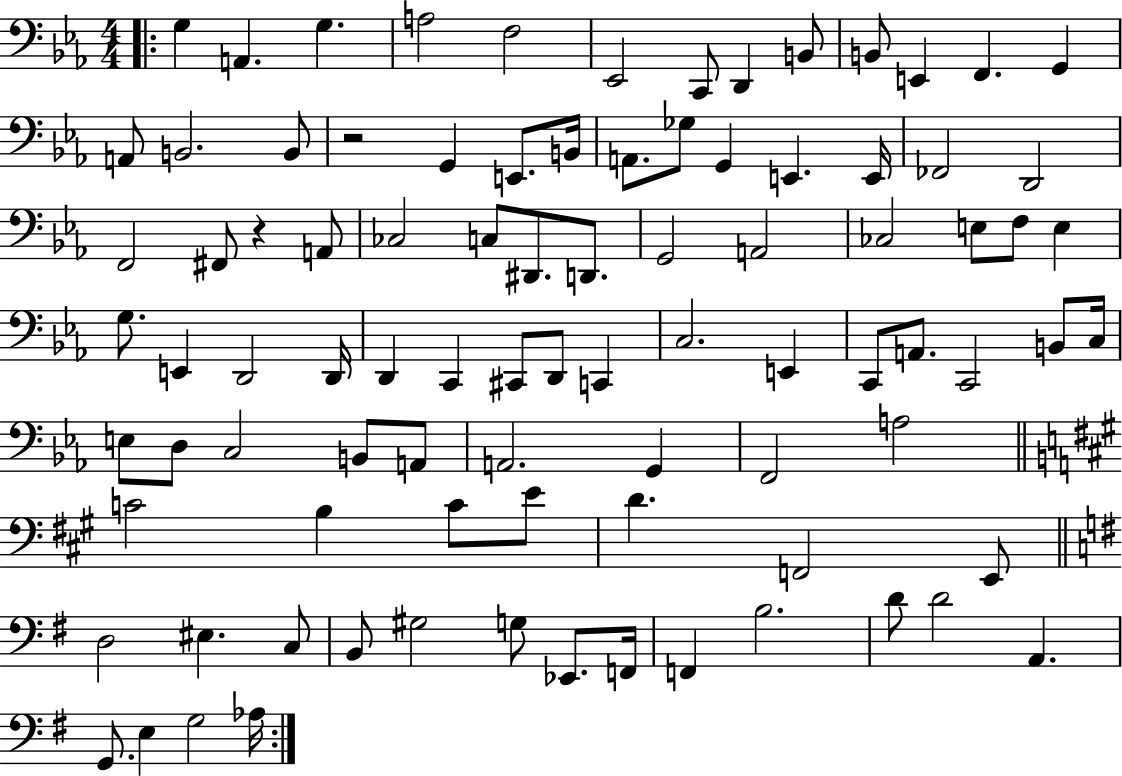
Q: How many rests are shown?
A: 2